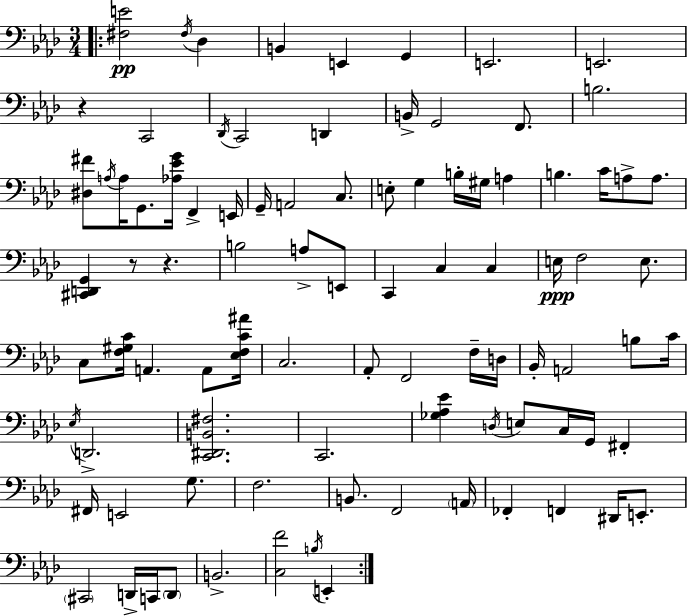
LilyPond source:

{
  \clef bass
  \numericTimeSignature
  \time 3/4
  \key aes \major
  \repeat volta 2 { \bar ".|:" <fis e'>2\pp \acciaccatura { fis16 } des4 | b,4 e,4 g,4 | e,2. | e,2. | \break r4 c,2 | \acciaccatura { des,16 } c,2 d,4 | b,16-> g,2 f,8. | b2. | \break <dis fis'>8 \acciaccatura { a16 } a16 g,8. <aes ees' g'>16 f,4-> e,16 | g,16-- a,2 c8. | e8-. g4 b16-. gis16 a4 | b4. c'16 a8-> a8. | \break <cis, d, g,>4 r8 r4. | b2 a8-> e,8 | c,4 c4 c4 | e16\ppp f2 e8. | \break c8 <f gis c'>16 a,4. a,8 <ees f c' ais'>16 | c2. | aes,8-. f,2 f16-- d16 | bes,16-. a,2 b8 c'16 | \break \acciaccatura { ees16 } d,2.-> | <c, dis, b, fis>2. | c,2. | <ges aes ees'>4 \acciaccatura { d16 } e8 c16 g,16 fis,4-. | \break fis,16 e,2 g8. | f2. | b,8. f,2 \parenthesize a,16 | fes,4-. f,4 dis,16 e,8.-. | \break \parenthesize cis,2 d,16-> c,16 \parenthesize d,8 | b,2.-> | <c f'>2 \acciaccatura { b16 } e,4-. | }
}